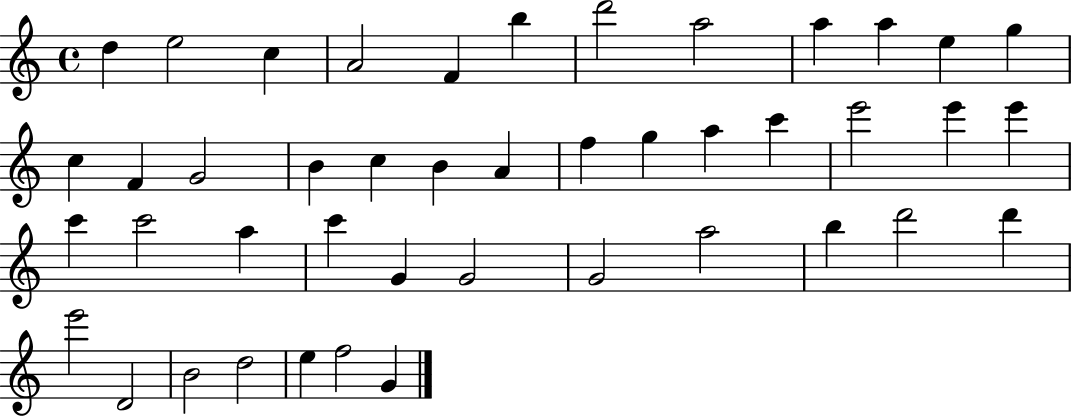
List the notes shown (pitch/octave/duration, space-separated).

D5/q E5/h C5/q A4/h F4/q B5/q D6/h A5/h A5/q A5/q E5/q G5/q C5/q F4/q G4/h B4/q C5/q B4/q A4/q F5/q G5/q A5/q C6/q E6/h E6/q E6/q C6/q C6/h A5/q C6/q G4/q G4/h G4/h A5/h B5/q D6/h D6/q E6/h D4/h B4/h D5/h E5/q F5/h G4/q